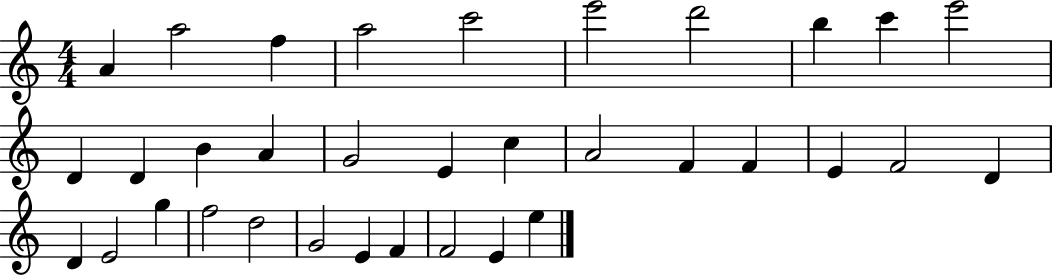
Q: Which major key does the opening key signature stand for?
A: C major